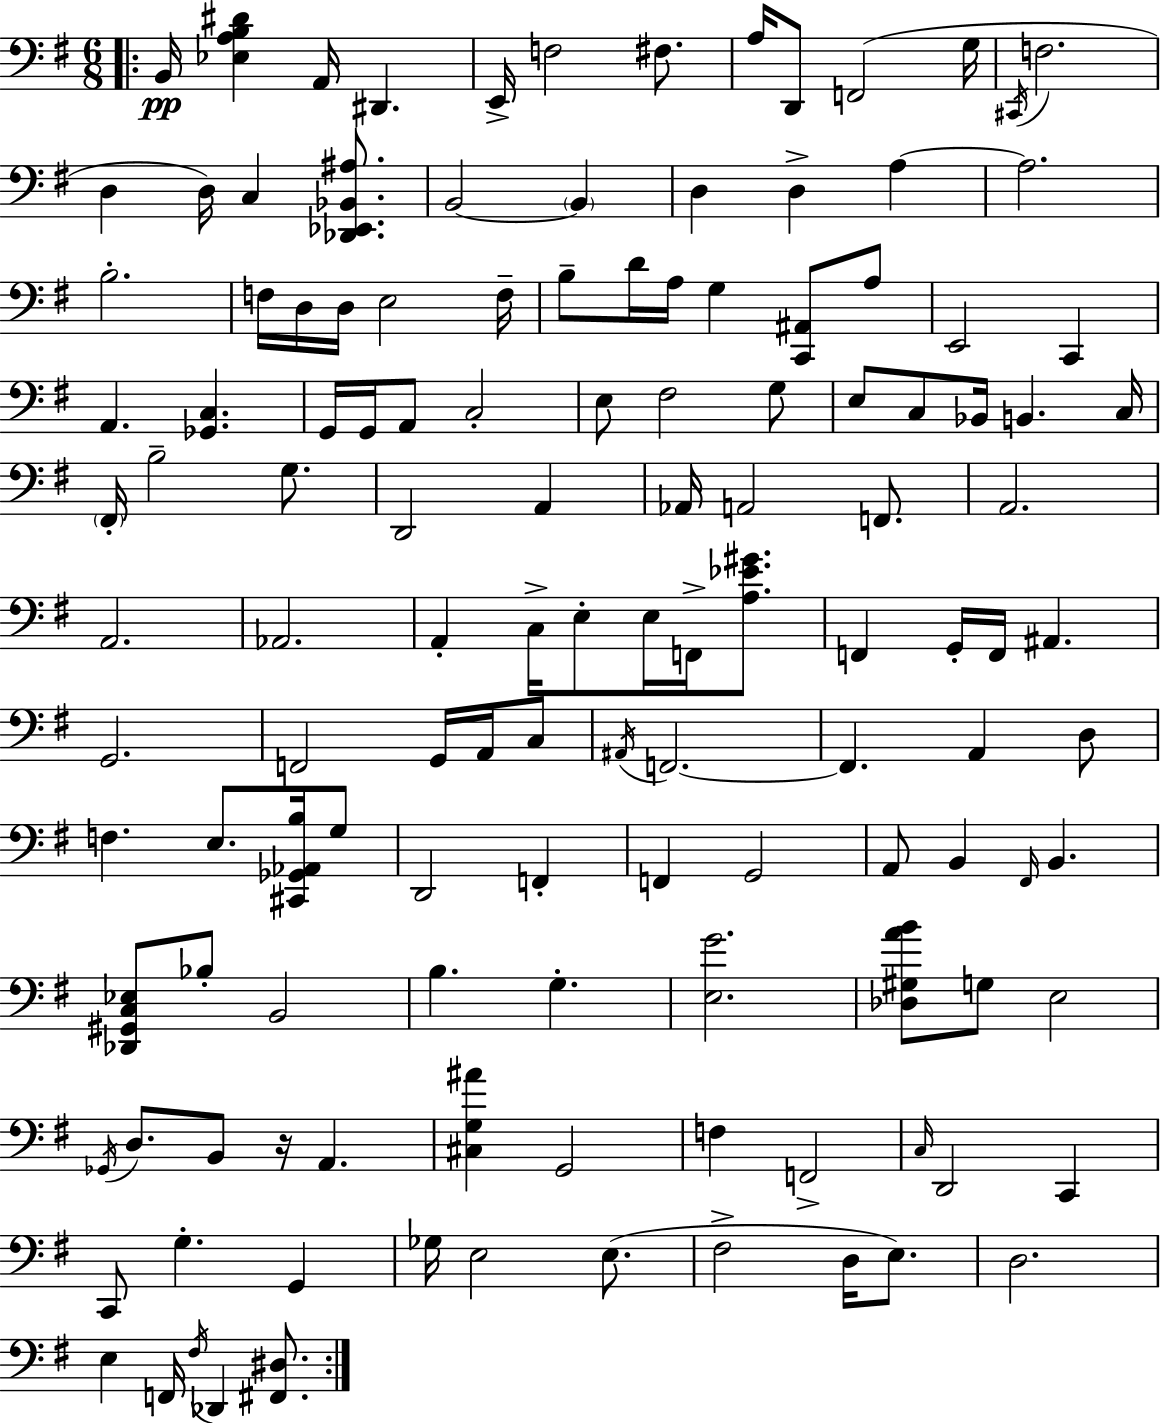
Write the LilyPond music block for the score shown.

{
  \clef bass
  \numericTimeSignature
  \time 6/8
  \key g \major
  \repeat volta 2 { \bar ".|:" b,16\pp <ees a b dis'>4 a,16 dis,4. | e,16-> f2 fis8. | a16 d,8 f,2( g16 | \acciaccatura { cis,16 } f2. | \break d4 d16) c4 <des, ees, bes, ais>8. | b,2~ \parenthesize b,4 | d4 d4-> a4~ | a2. | \break b2.-. | f16 d16 d16 e2 f16-- | b8-- d'16 a16 g4 <c, ais,>8 a8 | e,2 c,4 | \break a,4. <ges, c>4. | g,16 g,16 a,8 c2-. | e8 fis2 g8 | e8 c8 bes,16 b,4. c16 | \break \parenthesize fis,16-. b2-- g8. | d,2 a,4 | aes,16 a,2 f,8. | a,2. | \break a,2. | aes,2. | a,4-. c16-> e8-. e16 f,16-> <a ees' gis'>8. | f,4 g,16-. f,16 ais,4. | \break g,2. | f,2 g,16 a,16 c8 | \acciaccatura { ais,16 } f,2.~ | f,4. a,4 d8 | \break f4. e8. <cis, ges, aes, b>16 g8 | d,2 f,4-. | f,4 g,2 | a,8 b,4 \grace { fis,16 } b,4. | \break <des, gis, c ees>8 bes8-. b,2 | b4. g4.-. | <e g'>2. | <des gis a' b'>8 g8 e2 | \break \acciaccatura { ges,16 } d8. b,8 r16 a,4. | <cis g ais'>4 g,2 | f4 f,2-> | \grace { c16 } d,2 c,4 | \break c,8 g4.-. g,4 | ges16 e2 e8.( | fis2-> d16 e8.) | d2. | \break e4 f,16 \acciaccatura { fis16 } des,4 <fis, dis>8. | }
}